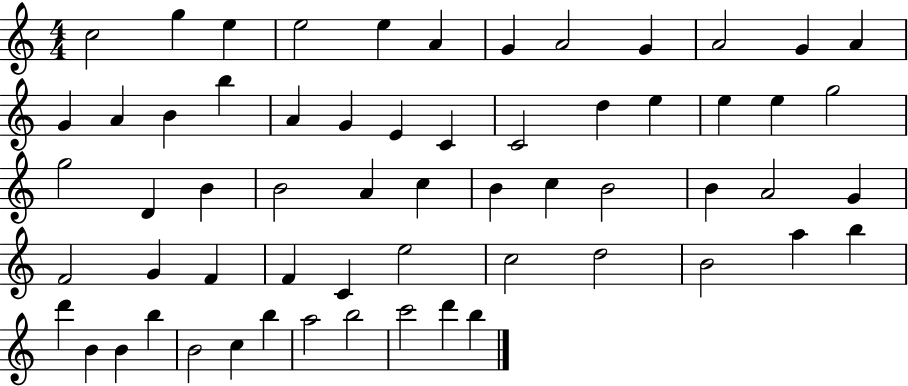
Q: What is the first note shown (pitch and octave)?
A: C5